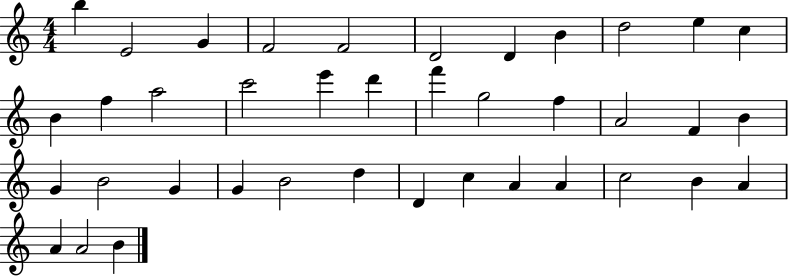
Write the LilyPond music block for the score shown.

{
  \clef treble
  \numericTimeSignature
  \time 4/4
  \key c \major
  b''4 e'2 g'4 | f'2 f'2 | d'2 d'4 b'4 | d''2 e''4 c''4 | \break b'4 f''4 a''2 | c'''2 e'''4 d'''4 | f'''4 g''2 f''4 | a'2 f'4 b'4 | \break g'4 b'2 g'4 | g'4 b'2 d''4 | d'4 c''4 a'4 a'4 | c''2 b'4 a'4 | \break a'4 a'2 b'4 | \bar "|."
}